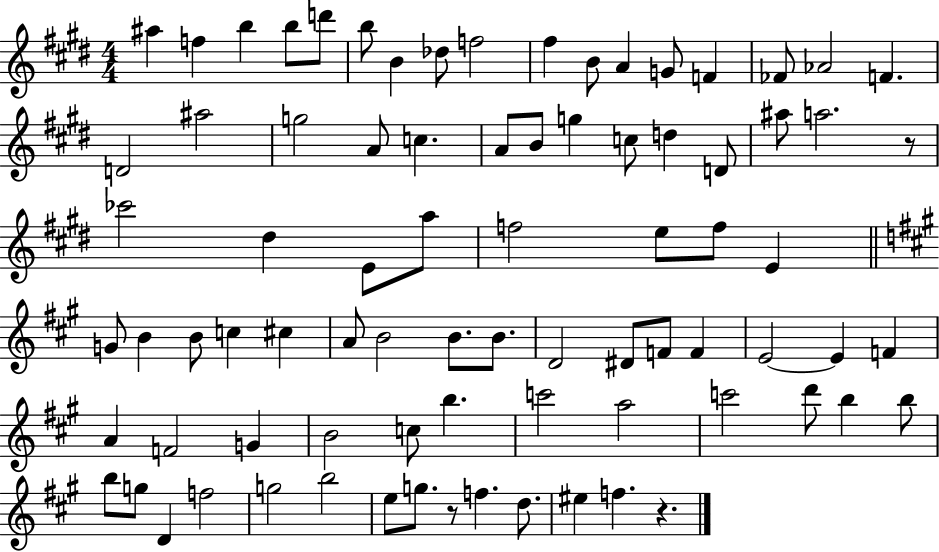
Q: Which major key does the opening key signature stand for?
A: E major